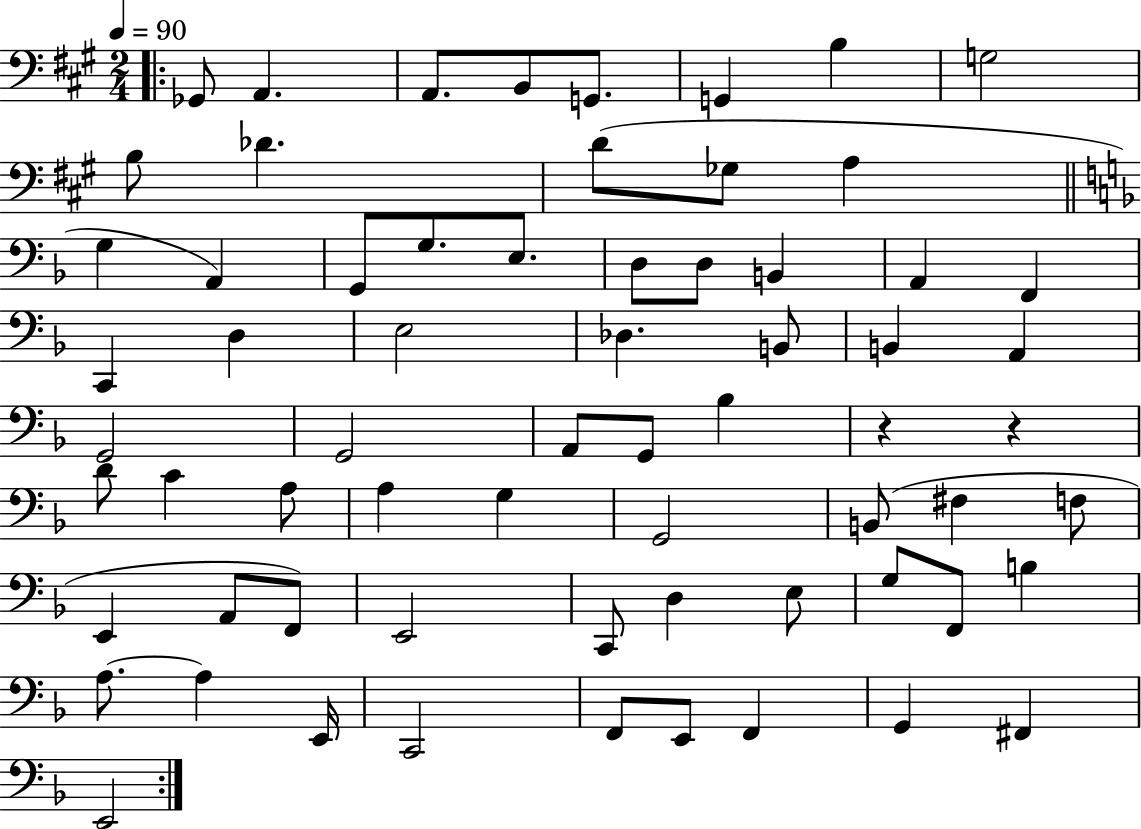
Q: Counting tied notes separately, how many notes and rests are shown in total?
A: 66